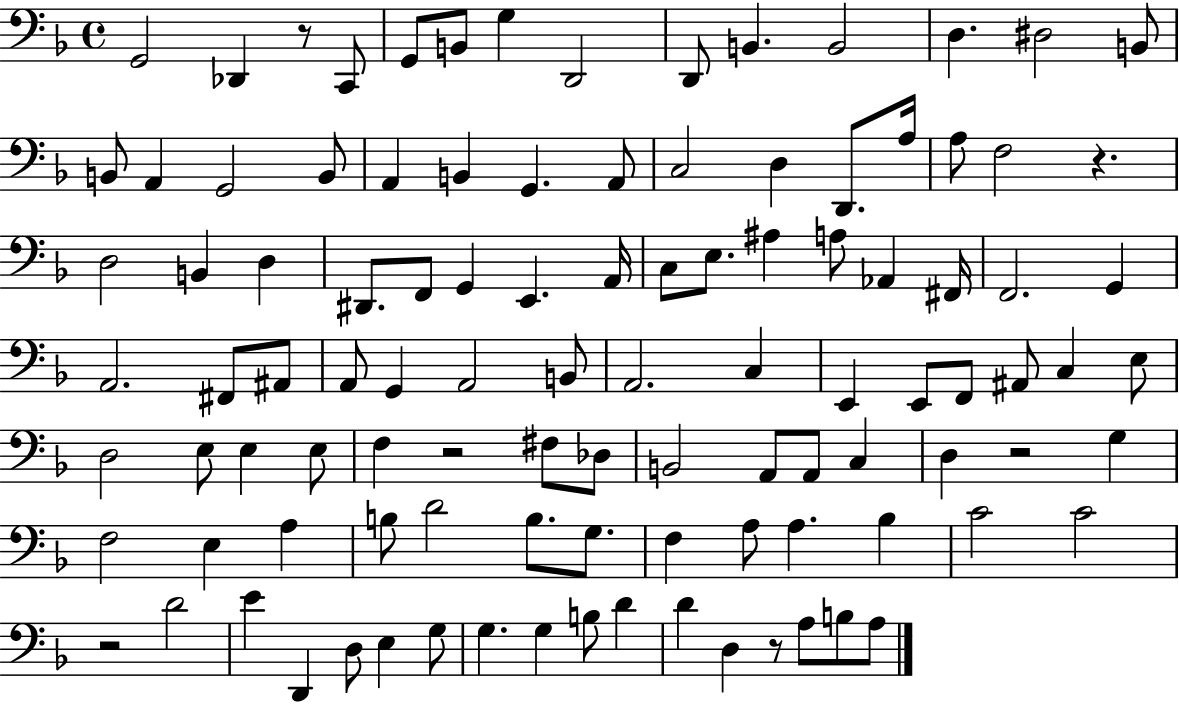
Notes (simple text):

G2/h Db2/q R/e C2/e G2/e B2/e G3/q D2/h D2/e B2/q. B2/h D3/q. D#3/h B2/e B2/e A2/q G2/h B2/e A2/q B2/q G2/q. A2/e C3/h D3/q D2/e. A3/s A3/e F3/h R/q. D3/h B2/q D3/q D#2/e. F2/e G2/q E2/q. A2/s C3/e E3/e. A#3/q A3/e Ab2/q F#2/s F2/h. G2/q A2/h. F#2/e A#2/e A2/e G2/q A2/h B2/e A2/h. C3/q E2/q E2/e F2/e A#2/e C3/q E3/e D3/h E3/e E3/q E3/e F3/q R/h F#3/e Db3/e B2/h A2/e A2/e C3/q D3/q R/h G3/q F3/h E3/q A3/q B3/e D4/h B3/e. G3/e. F3/q A3/e A3/q. Bb3/q C4/h C4/h R/h D4/h E4/q D2/q D3/e E3/q G3/e G3/q. G3/q B3/e D4/q D4/q D3/q R/e A3/e B3/e A3/e